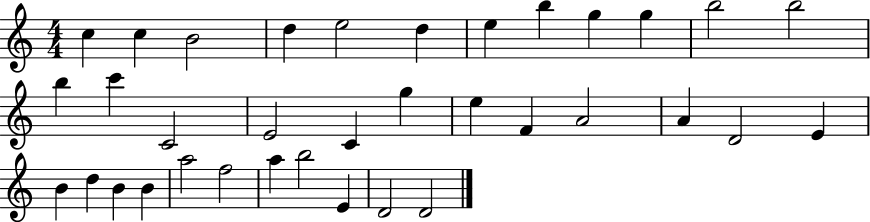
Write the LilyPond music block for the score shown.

{
  \clef treble
  \numericTimeSignature
  \time 4/4
  \key c \major
  c''4 c''4 b'2 | d''4 e''2 d''4 | e''4 b''4 g''4 g''4 | b''2 b''2 | \break b''4 c'''4 c'2 | e'2 c'4 g''4 | e''4 f'4 a'2 | a'4 d'2 e'4 | \break b'4 d''4 b'4 b'4 | a''2 f''2 | a''4 b''2 e'4 | d'2 d'2 | \break \bar "|."
}